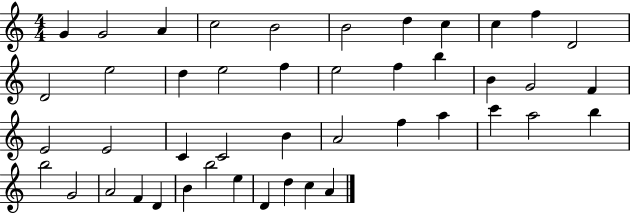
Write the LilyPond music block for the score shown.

{
  \clef treble
  \numericTimeSignature
  \time 4/4
  \key c \major
  g'4 g'2 a'4 | c''2 b'2 | b'2 d''4 c''4 | c''4 f''4 d'2 | \break d'2 e''2 | d''4 e''2 f''4 | e''2 f''4 b''4 | b'4 g'2 f'4 | \break e'2 e'2 | c'4 c'2 b'4 | a'2 f''4 a''4 | c'''4 a''2 b''4 | \break b''2 g'2 | a'2 f'4 d'4 | b'4 b''2 e''4 | d'4 d''4 c''4 a'4 | \break \bar "|."
}